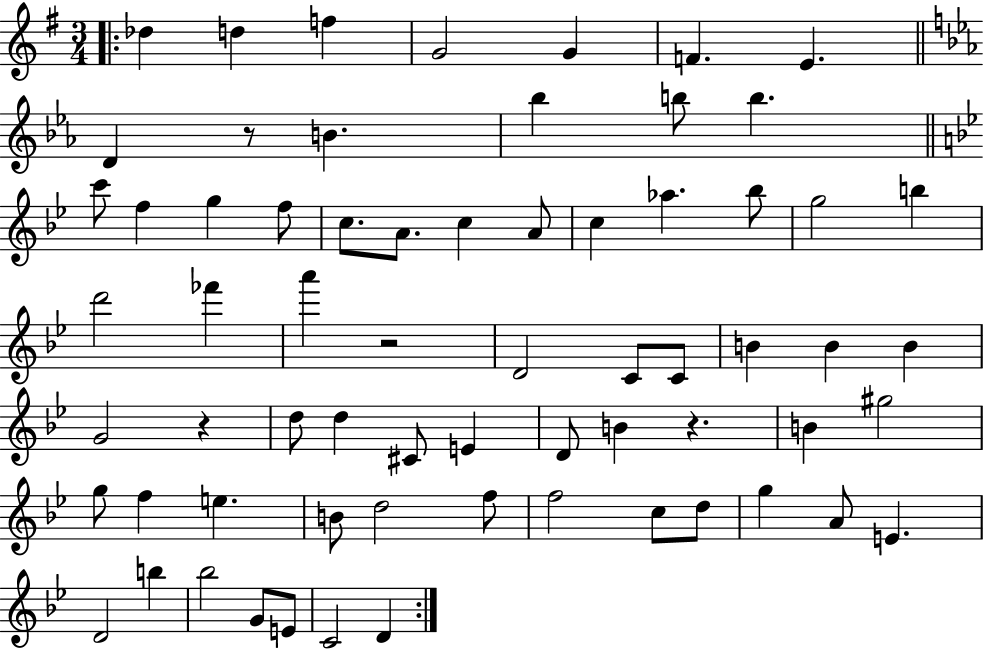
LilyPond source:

{
  \clef treble
  \numericTimeSignature
  \time 3/4
  \key g \major
  \repeat volta 2 { \bar ".|:" des''4 d''4 f''4 | g'2 g'4 | f'4. e'4. | \bar "||" \break \key ees \major d'4 r8 b'4. | bes''4 b''8 b''4. | \bar "||" \break \key g \minor c'''8 f''4 g''4 f''8 | c''8. a'8. c''4 a'8 | c''4 aes''4. bes''8 | g''2 b''4 | \break d'''2 fes'''4 | a'''4 r2 | d'2 c'8 c'8 | b'4 b'4 b'4 | \break g'2 r4 | d''8 d''4 cis'8 e'4 | d'8 b'4 r4. | b'4 gis''2 | \break g''8 f''4 e''4. | b'8 d''2 f''8 | f''2 c''8 d''8 | g''4 a'8 e'4. | \break d'2 b''4 | bes''2 g'8 e'8 | c'2 d'4 | }
}